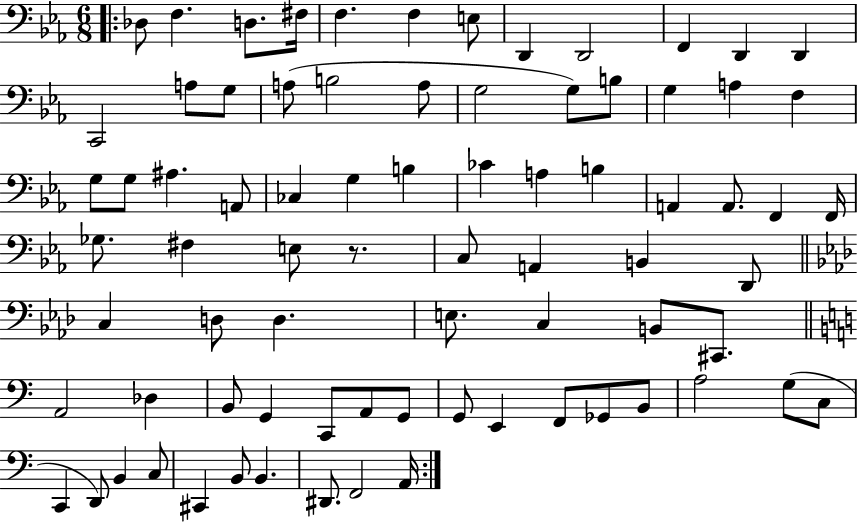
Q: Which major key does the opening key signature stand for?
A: Eb major